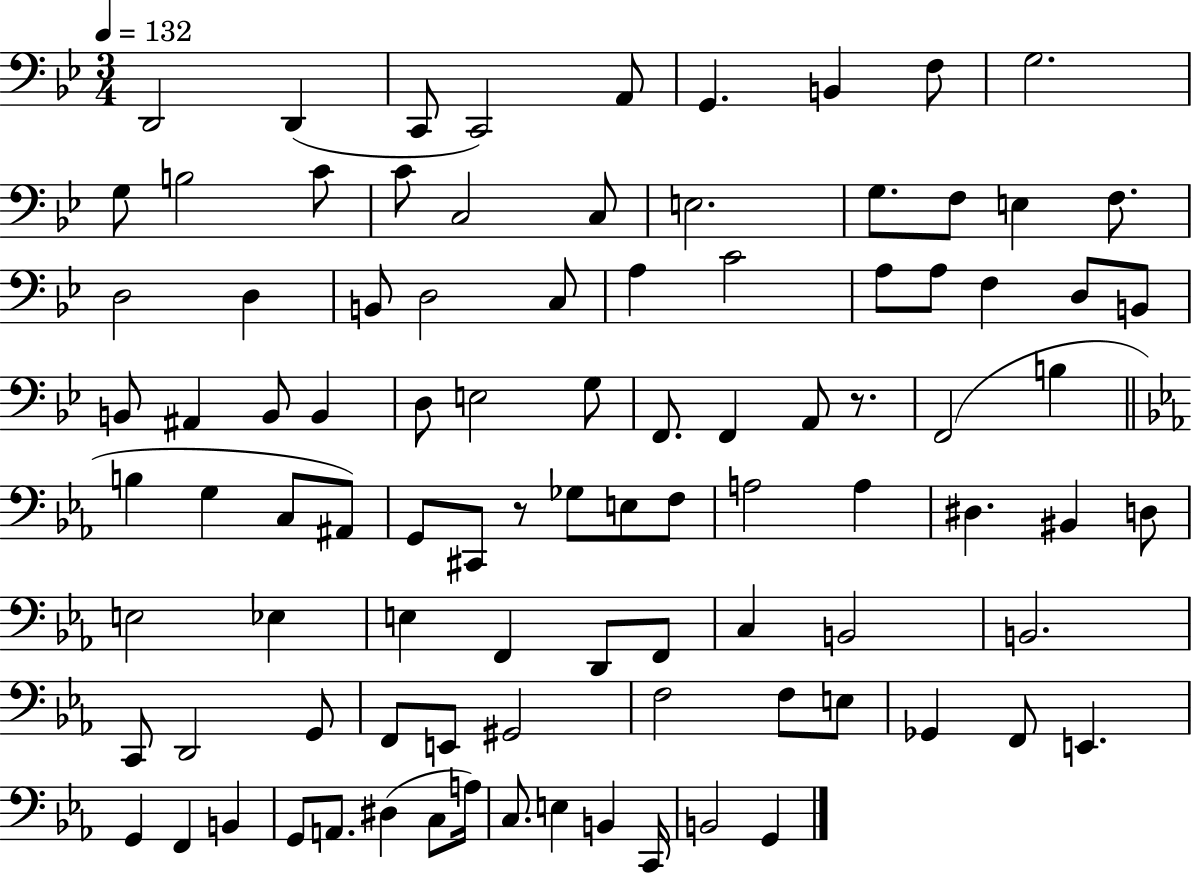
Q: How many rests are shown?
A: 2